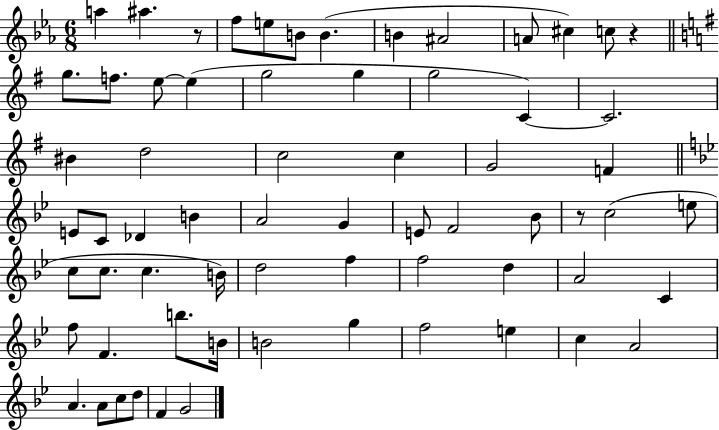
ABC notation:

X:1
T:
M:6/8
L:1/8
K:Eb
=a2 ^a3 z | f =e =B (=B3 | =B2 ^A4 | =A ^c2) =c z2 ||
K:G
g3/2 =f3/2 e- (e2 | g4 g2 | g4 C2-) | C6 |
^B2 d4 | c4 c2 | G4 =F2 ||
K:Bb
=E C _D2 =B2 | A4 G2 | =E F4 B | z (c4 =e |
c c3/2 c3 =B/2) | d4 f2 | f4 d2 | A4 C2 |
f F3 =b3/2 =B/2 | =B4 g2 | f4 =e2 | c2 A4 |
A3 A c d | F2 G4 |]